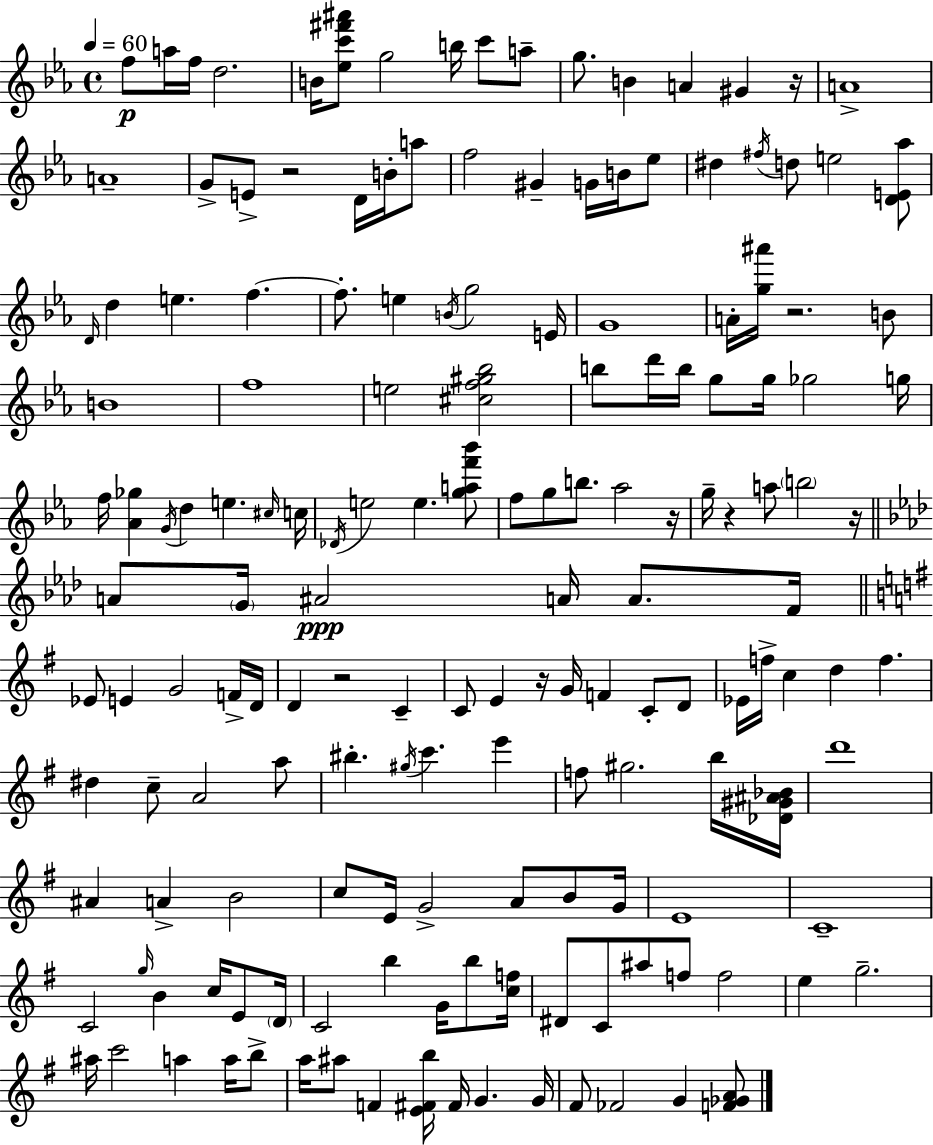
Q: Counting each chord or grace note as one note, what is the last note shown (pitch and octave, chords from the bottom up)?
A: [F4,Gb4,A4]